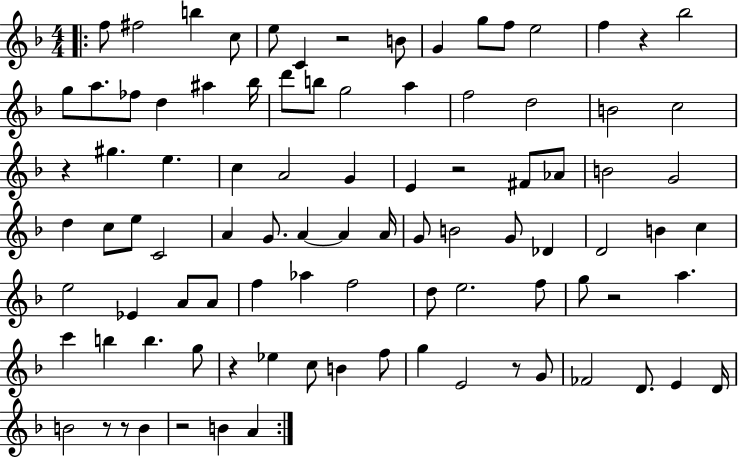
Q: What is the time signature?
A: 4/4